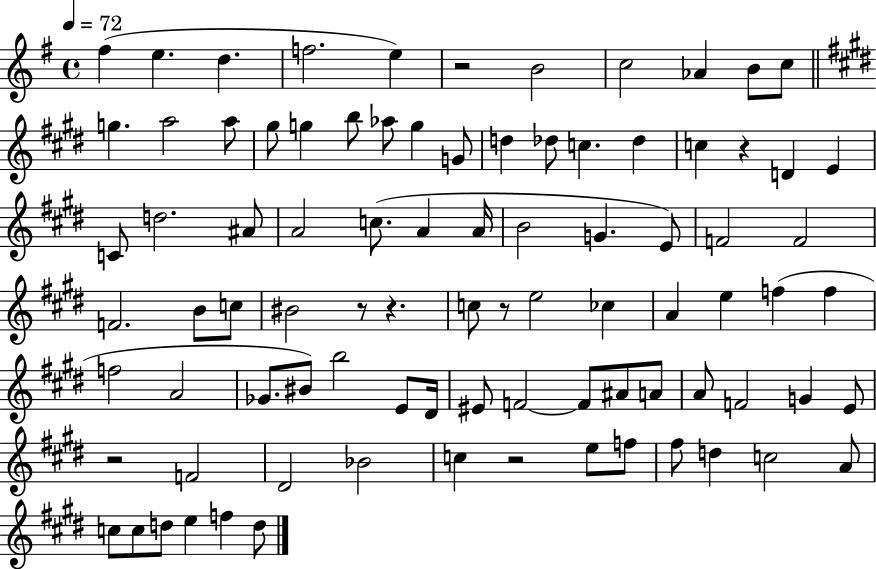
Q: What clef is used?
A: treble